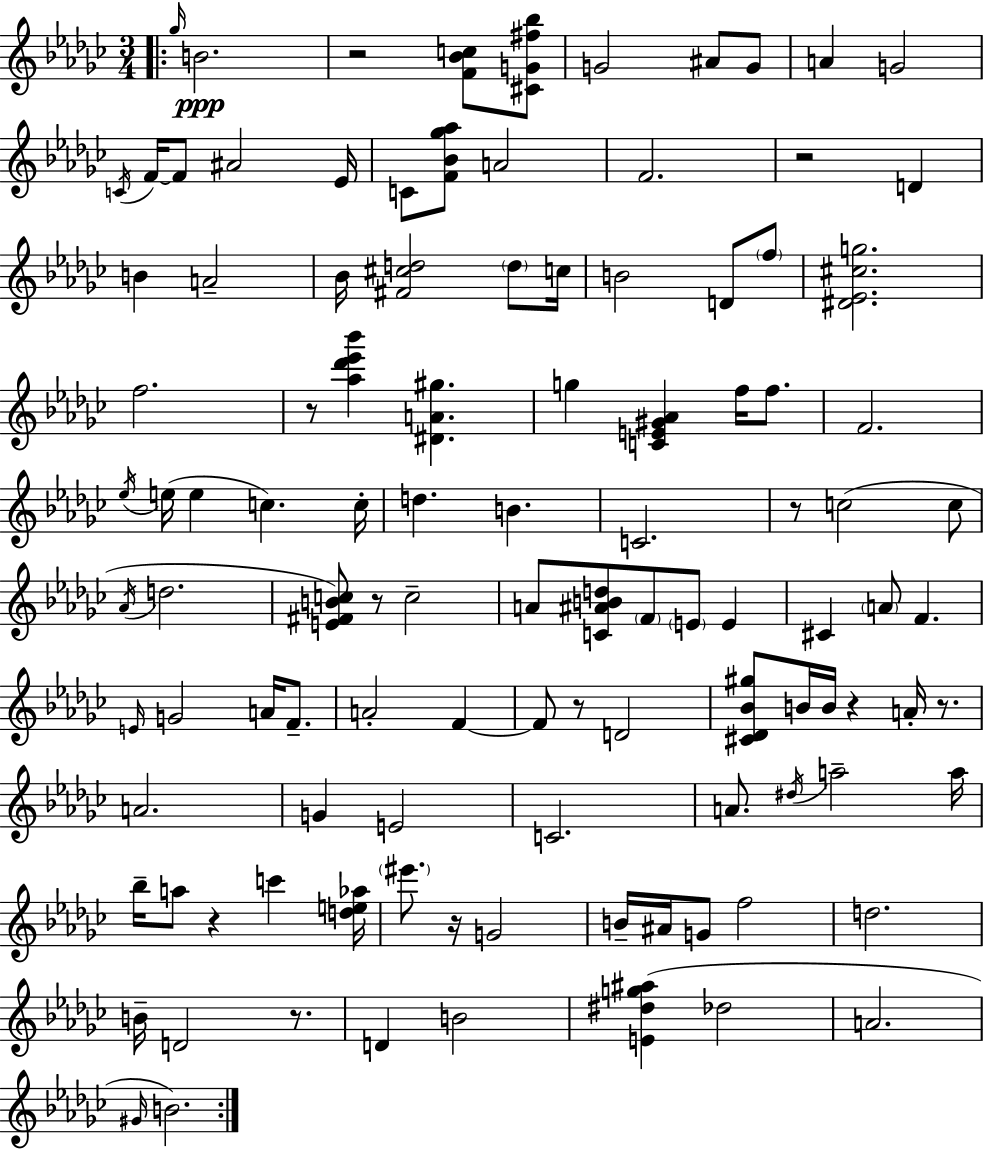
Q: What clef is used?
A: treble